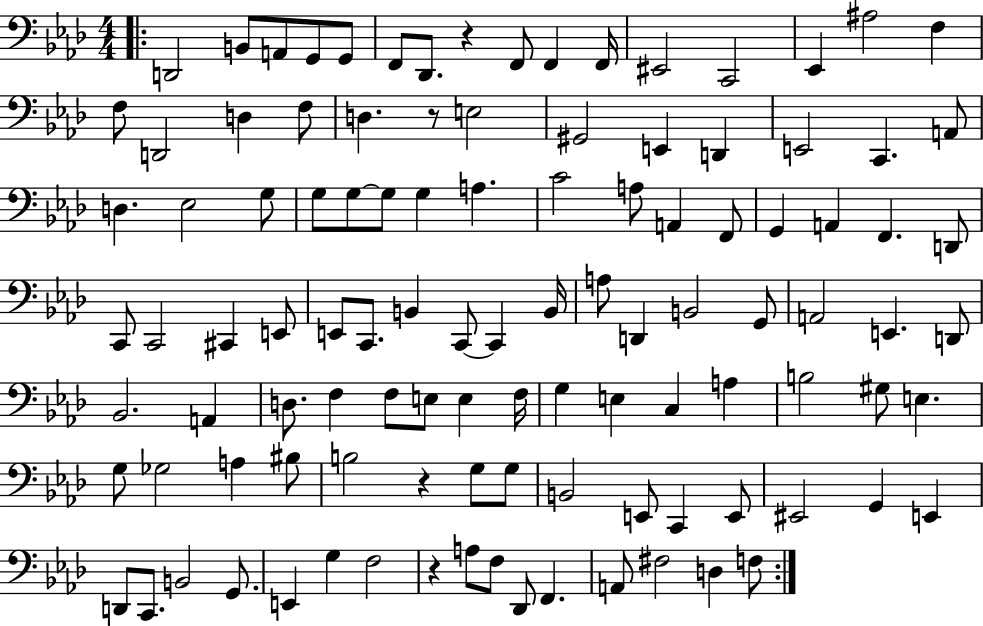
X:1
T:
M:4/4
L:1/8
K:Ab clef=bass
|: =D,,4 =B,, =A,, G,, G,, | F,, D,,3/2 z2 F,, F,,2 F,,/2 | ^E,,4 C,,4 | E,,2 ^A,4 F,2 |
F, =D,,4 =D,2 F, | =D,3 z =E,4 | ^G,,4 =E,,2 =D,,2 | =E,,4 C,,3 =A,, |
=D,3 E,4 G, | G, G,- G, G,2 =A,3 | C4 =A, =A,,2 F,, | G,,2 =A,,2 F,,3 =D,, |
C,, C,,4 ^C,,2 =E,, | =E,, C,,3/2 =B,,2 C,,- C,,2 =B,,/2 | =A, =D,,2 =B,,4 G,, | =A,,4 =E,,3 =D,, |
B,,6 =A,,2 | =D,3/2 F,2 F, =E, =E,2 F,/2 | G,2 =E,2 C,2 =A,2 | =B,4 ^G, =E,3 |
G, _G,4 =A,2 ^B, | =B,4 z2 G, G, | =B,,4 =E,, C,,2 =E,, | ^E,,4 G,,2 =E,,2 |
=D,, C,,3/2 =B,,4 G,,3/2 | =E,,2 G,2 F,4 | z2 =A, F, D,, F,,3 | =A,, ^F,4 =D,2 =F, :|